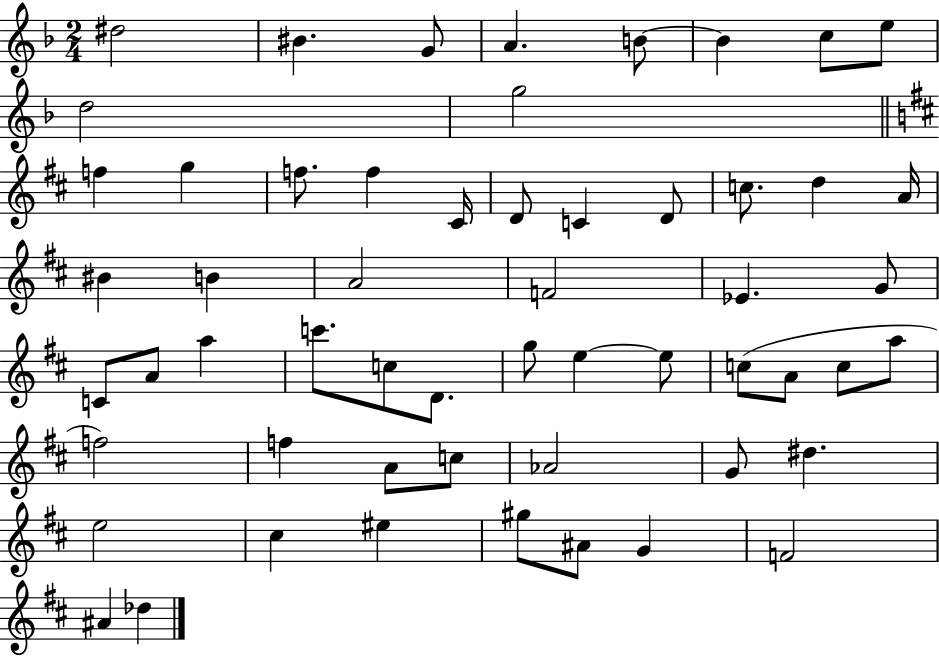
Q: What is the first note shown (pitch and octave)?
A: D#5